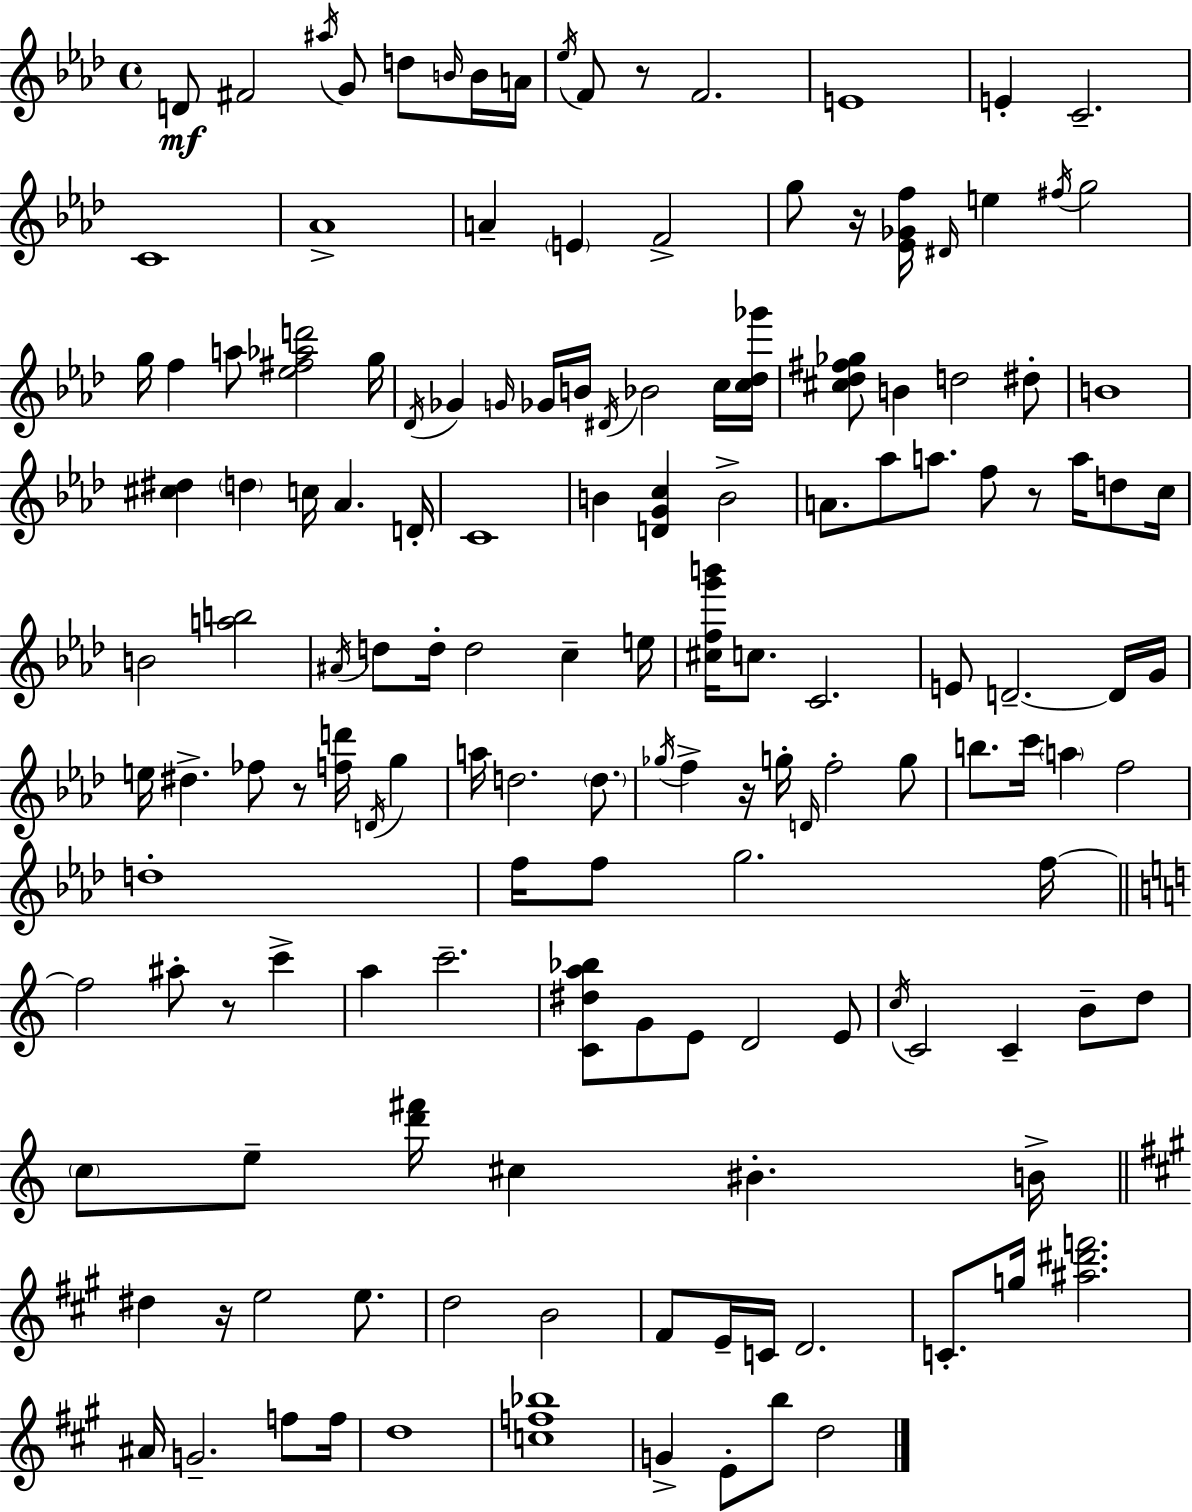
{
  \clef treble
  \time 4/4
  \defaultTimeSignature
  \key f \minor
  d'8\mf fis'2 \acciaccatura { ais''16 } g'8 d''8 \grace { b'16 } b'16 a'16 | \acciaccatura { ees''16 } f'8 r8 f'2. | e'1 | e'4-. c'2.-- | \break c'1 | aes'1-> | a'4-- \parenthesize e'4 f'2-> | g''8 r16 <ees' ges' f''>16 \grace { dis'16 } e''4 \acciaccatura { fis''16 } g''2 | \break g''16 f''4 a''8 <ees'' fis'' aes'' d'''>2 g''16 | \acciaccatura { des'16 } ges'4 \grace { g'16 } ges'16 b'16 \acciaccatura { dis'16 } bes'2 c''16 <c'' des'' ges'''>16 | <cis'' des'' fis'' ges''>8 b'4 d''2 dis''8-. | b'1 | \break <cis'' dis''>4 \parenthesize d''4 c''16 aes'4. d'16-. | c'1 | b'4 <d' g' c''>4 b'2-> | a'8. aes''8 a''8. f''8 r8 a''16 d''8 c''16 | \break b'2 <a'' b''>2 | \acciaccatura { ais'16 } d''8 d''16-. d''2 c''4-- e''16 | <cis'' f'' g''' b'''>16 c''8. c'2. | e'8 d'2.--~ d'16 g'16 | \break e''16 dis''4.-> fes''8 r8 <f'' d'''>16 \acciaccatura { d'16 } g''4 | a''16 d''2. \parenthesize d''8. | \acciaccatura { ges''16 } f''4-> r16 g''16-. \grace { d'16 } f''2-. g''8 | b''8. c'''16 \parenthesize a''4 f''2 | \break d''1-. | f''16 f''8 g''2. f''16~ | \bar "||" \break \key c \major f''2 ais''8-. r8 c'''4-> | a''4 c'''2.-- | <c' dis'' a'' bes''>8 g'8 e'8 d'2 e'8 | \acciaccatura { c''16 } c'2 c'4-- b'8-- d''8 | \break \parenthesize c''8 e''8-- <d''' fis'''>16 cis''4 bis'4.-. b'16-> | \bar "||" \break \key a \major dis''4 r16 e''2 e''8. | d''2 b'2 | fis'8 e'16-- c'16 d'2. | c'8.-. g''16 <ais'' dis''' f'''>2. | \break ais'16 g'2.-- f''8 f''16 | d''1 | <c'' f'' bes''>1 | g'4-> e'8-. b''8 d''2 | \break \bar "|."
}